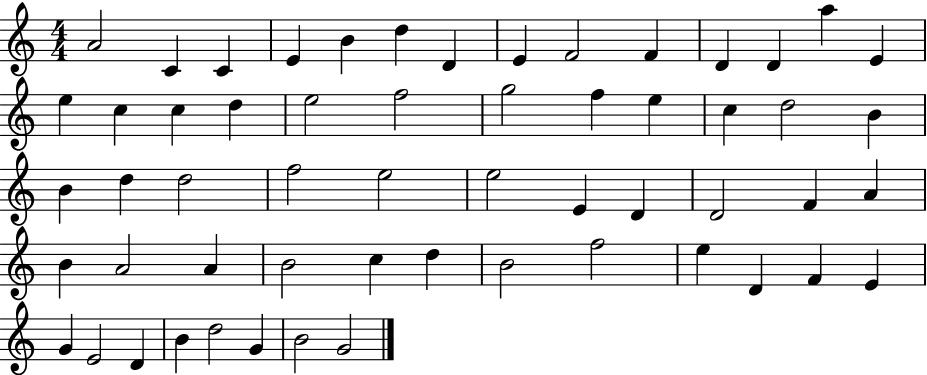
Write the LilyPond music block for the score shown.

{
  \clef treble
  \numericTimeSignature
  \time 4/4
  \key c \major
  a'2 c'4 c'4 | e'4 b'4 d''4 d'4 | e'4 f'2 f'4 | d'4 d'4 a''4 e'4 | \break e''4 c''4 c''4 d''4 | e''2 f''2 | g''2 f''4 e''4 | c''4 d''2 b'4 | \break b'4 d''4 d''2 | f''2 e''2 | e''2 e'4 d'4 | d'2 f'4 a'4 | \break b'4 a'2 a'4 | b'2 c''4 d''4 | b'2 f''2 | e''4 d'4 f'4 e'4 | \break g'4 e'2 d'4 | b'4 d''2 g'4 | b'2 g'2 | \bar "|."
}